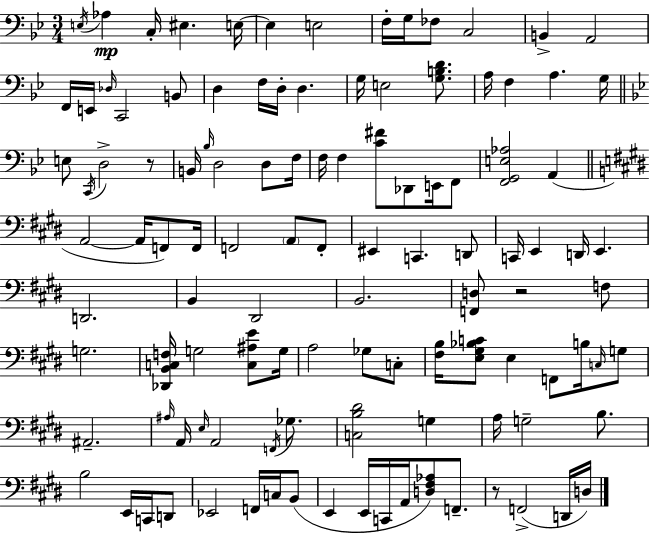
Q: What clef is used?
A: bass